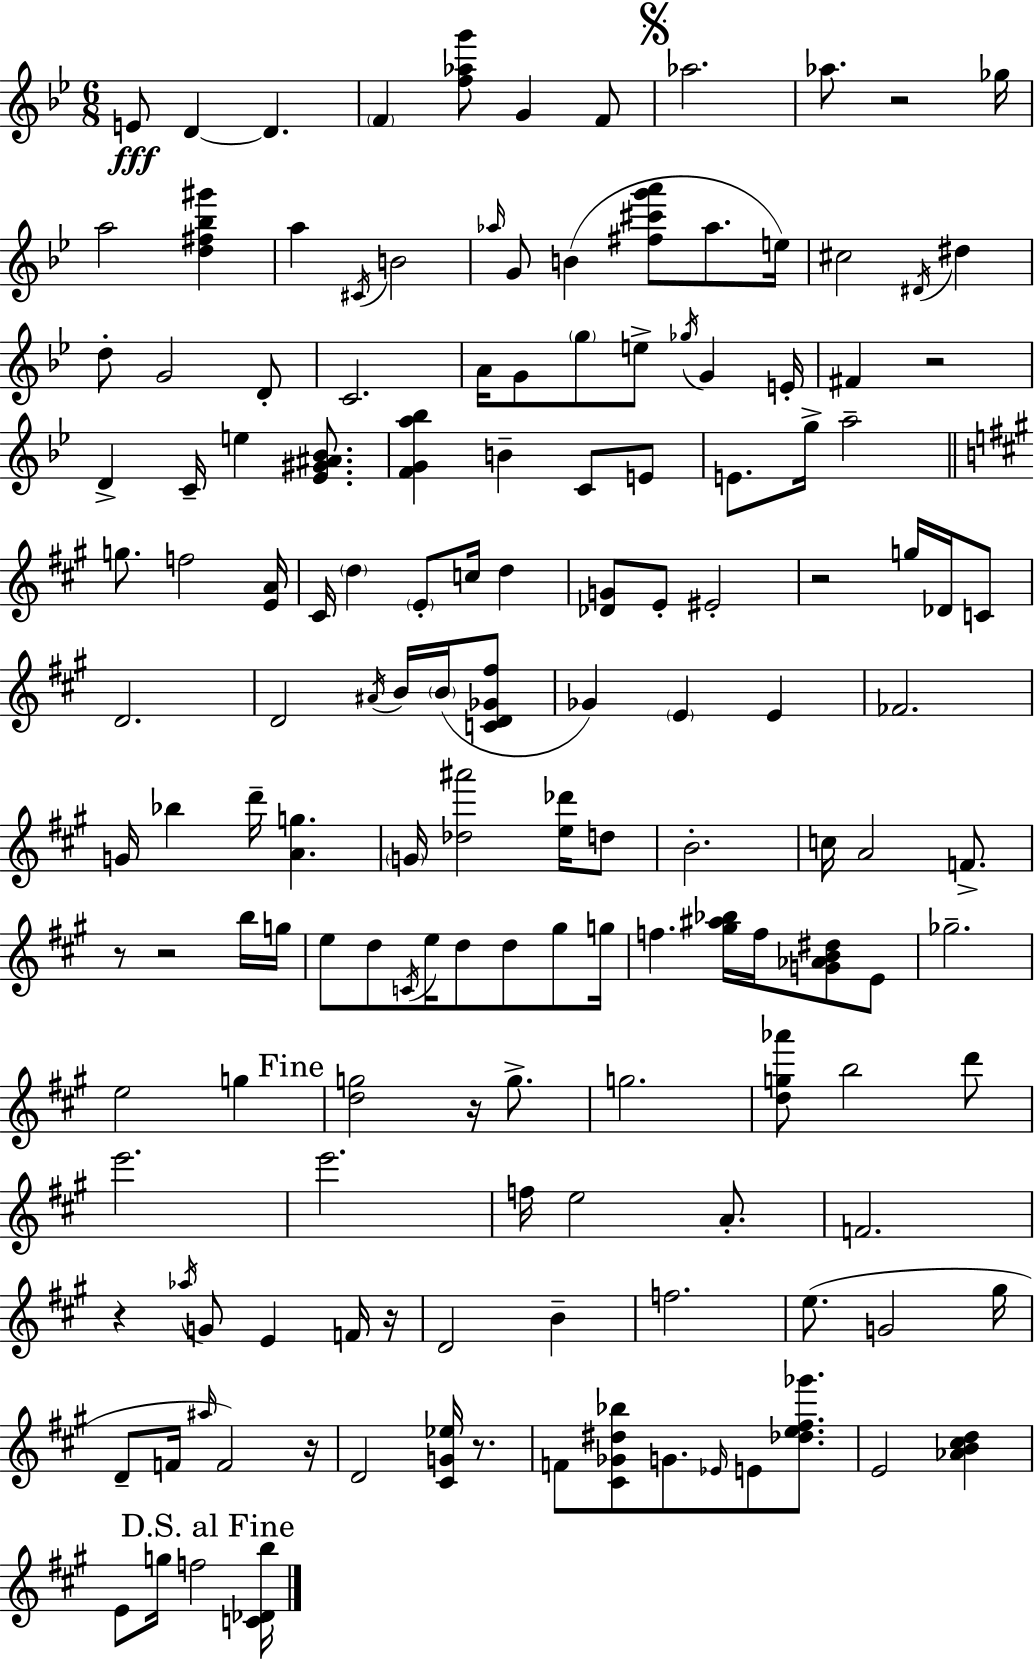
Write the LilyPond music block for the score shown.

{
  \clef treble
  \numericTimeSignature
  \time 6/8
  \key g \minor
  e'8\fff d'4~ d'4. | \parenthesize f'4 <f'' aes'' g'''>8 g'4 f'8 | \mark \markup { \musicglyph "scripts.segno" } aes''2. | aes''8. r2 ges''16 | \break a''2 <d'' fis'' bes'' gis'''>4 | a''4 \acciaccatura { cis'16 } b'2 | \grace { aes''16 } g'8 b'4( <fis'' cis''' g''' a'''>8 aes''8. e''16) | cis''2 \acciaccatura { dis'16 } dis''4 | \break d''8-. g'2 d'8-. | c'2. | a'16 g'8 \parenthesize g''8 e''8-> \acciaccatura { ges''16 } g'4 e'16-. | fis'4 r2 | \break d'4-> c'16-- e''4 <ees' gis' ais' bes'>8. | <f' g' a'' bes''>4 b'4-- c'8 e'8 | e'8. g''16-> a''2-- | \bar "||" \break \key a \major g''8. f''2 <e' a'>16 | cis'16 \parenthesize d''4 \parenthesize e'8-. c''16 d''4 | <des' g'>8 e'8-. eis'2-. | r2 g''16 des'16 c'8 | \break d'2. | d'2 \acciaccatura { ais'16 } b'16 \parenthesize b'16( <c' d' ges' fis''>8 | ges'4) \parenthesize e'4 e'4 | fes'2. | \break g'16 bes''4 d'''16-- <a' g''>4. | \parenthesize g'16 <des'' ais'''>2 <e'' des'''>16 d''8 | b'2.-. | c''16 a'2 f'8.-> | \break r8 r2 b''16 g''16 | e''8 d''8 \acciaccatura { c'16 } e''16 d''8 d''8 gis''8 g''16 | f''4. <gis'' ais'' bes''>16 f''16 <g' aes' b' dis''>8 e'8 | ges''2.-- | \break e''2 g''4 | \once \override Score.RehearsalMark.break-visibility = #begin-of-line-invisible \once \override Score.RehearsalMark.self-alignment-X = #RIGHT \mark "Fine" <d'' g''>2 r16 g''8.-> | g''2. | <d'' g'' aes'''>8 b''2 d'''8 | \break e'''2. | e'''2. | f''16 e''2 a'8.-. | f'2. | \break r4 \acciaccatura { aes''16 } g'8 e'4 f'16 r16 | d'2 b'4-- | f''2. | e''8.( g'2 gis''16 | \break d'8-- f'16 \grace { ais''16 }) f'2 r16 | d'2 <cis' g' ees''>16 r8. | f'8 <cis' ges' dis'' bes''>8 g'8. \grace { ees'16 } e'8 <des'' e'' fis'' ges'''>8. | e'2 <aes' b' cis'' d''>4 | \break e'8 g''16 f''2 <c' des' b''>16 | \once \override Score.RehearsalMark.break-visibility = #begin-of-line-invisible \once \override Score.RehearsalMark.self-alignment-X = #RIGHT \mark "D.S. al Fine" \bar "|."
}